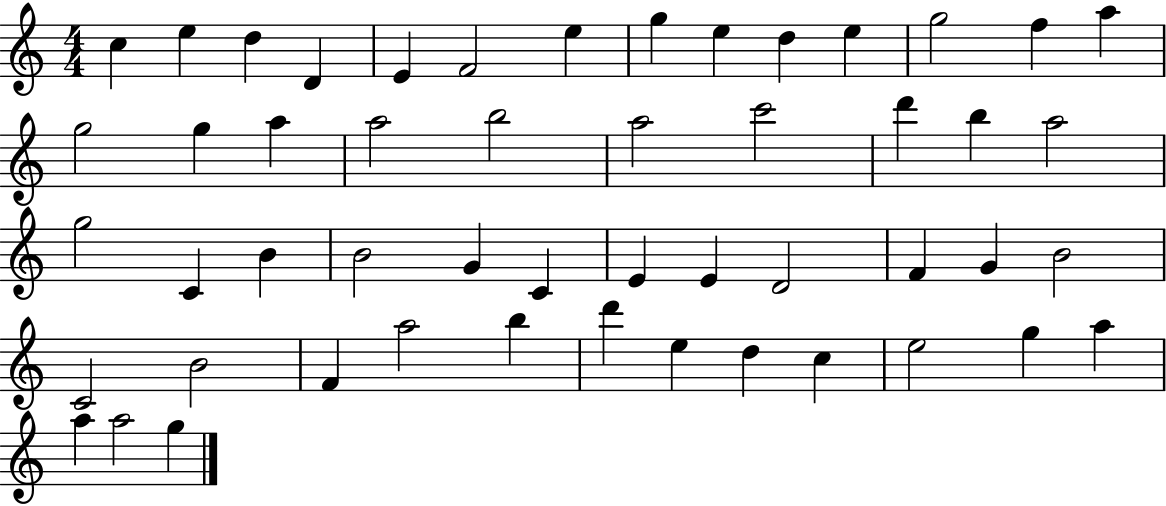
X:1
T:
M:4/4
L:1/8
K:C
c2 e2 d2 D2 | E2 F4 e2 | g2 e2 d2 e2 | g4 f2 a2 |
g4 g2 a2 | a4 b4 | a4 c'4 | d'2 b2 a4 |
g4 C2 B2 | B4 G2 C2 | E2 E2 D4 | F2 G2 B4 |
C4 B4 | F2 a4 b2 | d'2 e2 d2 c2 | e4 g2 a2 |
a2 a4 g2 |]